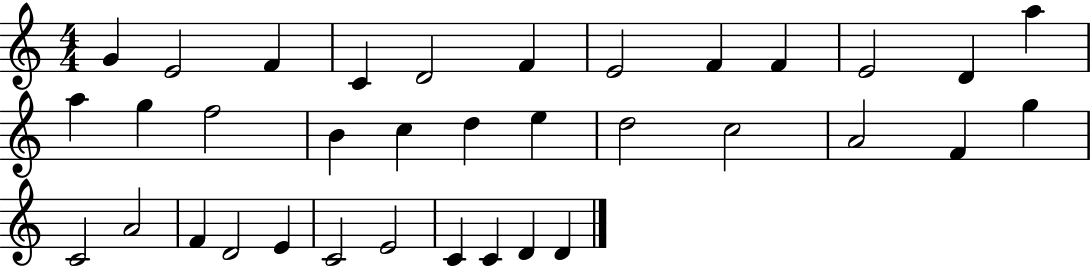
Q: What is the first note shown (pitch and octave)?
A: G4